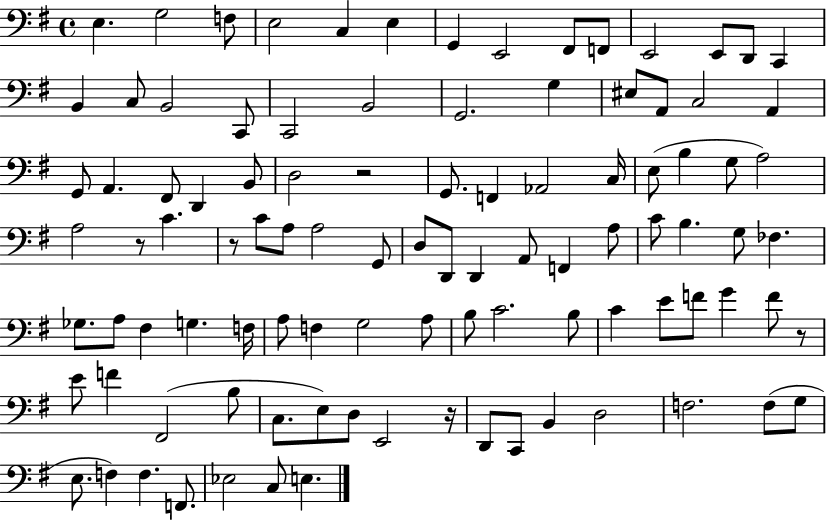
{
  \clef bass
  \time 4/4
  \defaultTimeSignature
  \key g \major
  e4. g2 f8 | e2 c4 e4 | g,4 e,2 fis,8 f,8 | e,2 e,8 d,8 c,4 | \break b,4 c8 b,2 c,8 | c,2 b,2 | g,2. g4 | eis8 a,8 c2 a,4 | \break g,8 a,4. fis,8 d,4 b,8 | d2 r2 | g,8. f,4 aes,2 c16 | e8( b4 g8 a2) | \break a2 r8 c'4. | r8 c'8 a8 a2 g,8 | d8 d,8 d,4 a,8 f,4 a8 | c'8 b4. g8 fes4. | \break ges8. a8 fis4 g4. f16 | a8 f4 g2 a8 | b8 c'2. b8 | c'4 e'8 f'8 g'4 f'8 r8 | \break e'8 f'4 fis,2( b8 | c8. e8) d8 e,2 r16 | d,8 c,8 b,4 d2 | f2. f8( g8 | \break e8. f4) f4. f,8. | ees2 c8 e4. | \bar "|."
}